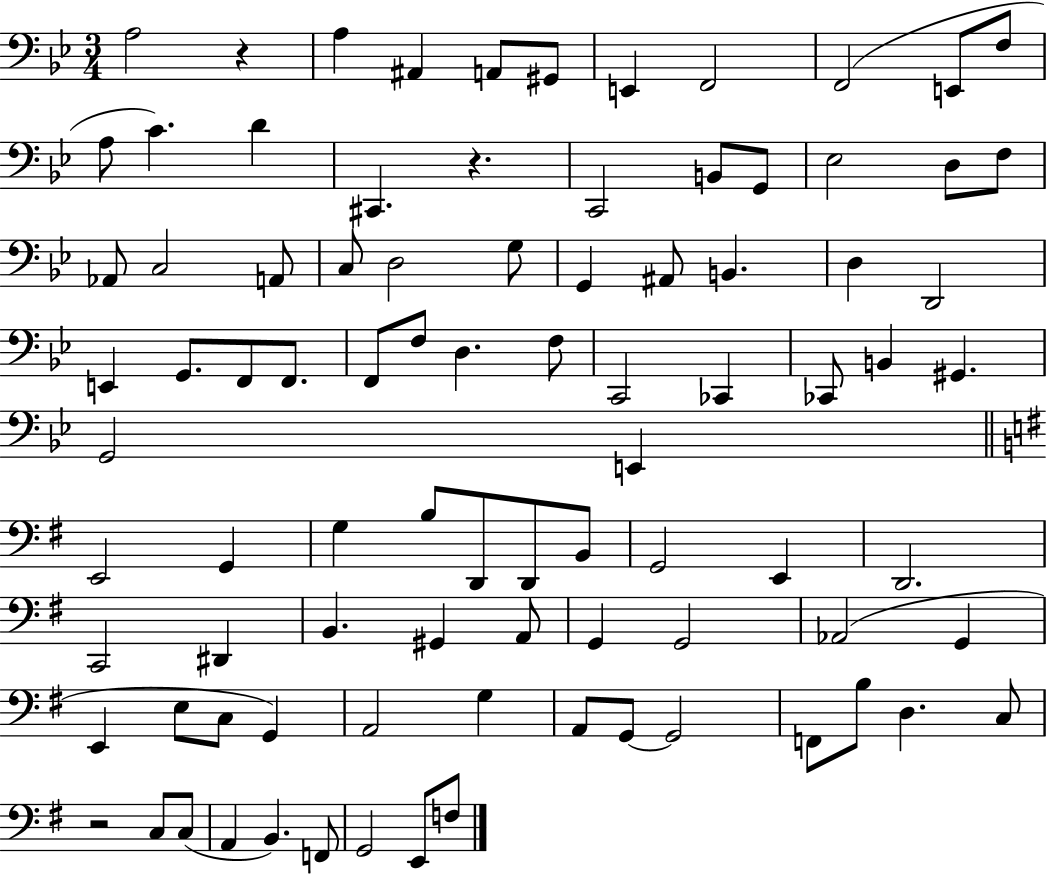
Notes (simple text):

A3/h R/q A3/q A#2/q A2/e G#2/e E2/q F2/h F2/h E2/e F3/e A3/e C4/q. D4/q C#2/q. R/q. C2/h B2/e G2/e Eb3/h D3/e F3/e Ab2/e C3/h A2/e C3/e D3/h G3/e G2/q A#2/e B2/q. D3/q D2/h E2/q G2/e. F2/e F2/e. F2/e F3/e D3/q. F3/e C2/h Cb2/q Cb2/e B2/q G#2/q. G2/h E2/q E2/h G2/q G3/q B3/e D2/e D2/e B2/e G2/h E2/q D2/h. C2/h D#2/q B2/q. G#2/q A2/e G2/q G2/h Ab2/h G2/q E2/q E3/e C3/e G2/q A2/h G3/q A2/e G2/e G2/h F2/e B3/e D3/q. C3/e R/h C3/e C3/e A2/q B2/q. F2/e G2/h E2/e F3/e